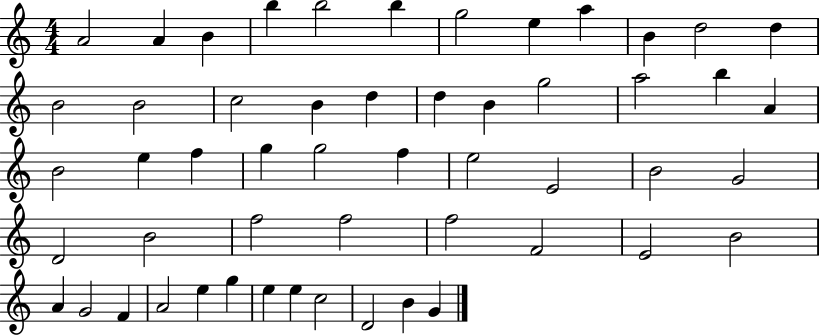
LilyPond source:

{
  \clef treble
  \numericTimeSignature
  \time 4/4
  \key c \major
  a'2 a'4 b'4 | b''4 b''2 b''4 | g''2 e''4 a''4 | b'4 d''2 d''4 | \break b'2 b'2 | c''2 b'4 d''4 | d''4 b'4 g''2 | a''2 b''4 a'4 | \break b'2 e''4 f''4 | g''4 g''2 f''4 | e''2 e'2 | b'2 g'2 | \break d'2 b'2 | f''2 f''2 | f''2 f'2 | e'2 b'2 | \break a'4 g'2 f'4 | a'2 e''4 g''4 | e''4 e''4 c''2 | d'2 b'4 g'4 | \break \bar "|."
}